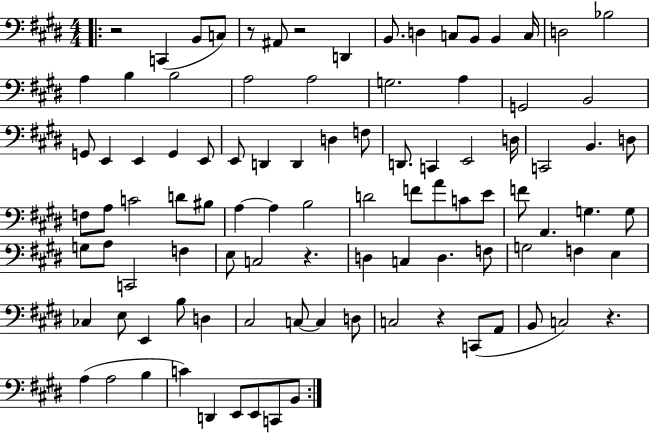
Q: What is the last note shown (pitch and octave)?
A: B2